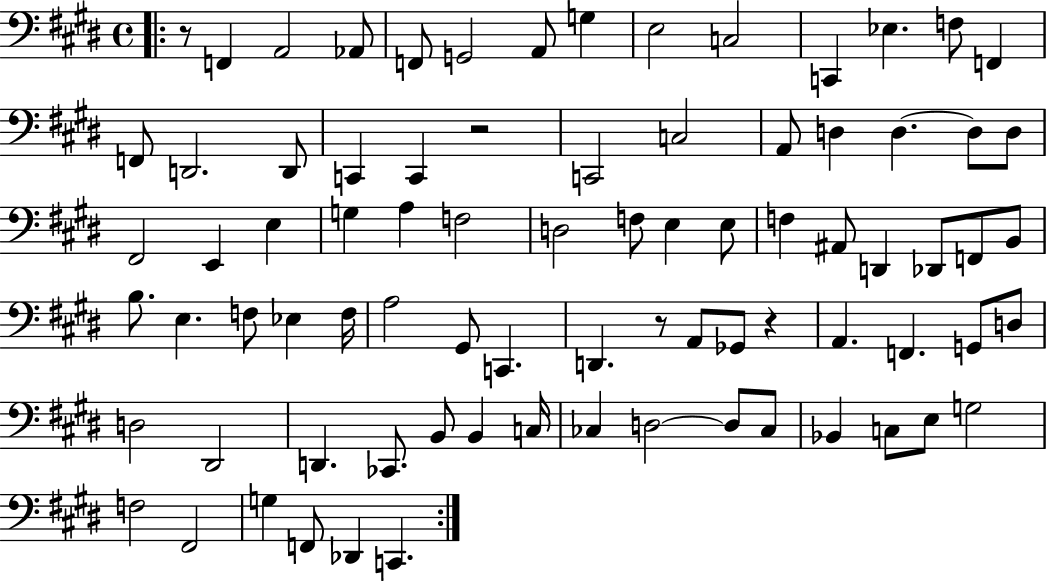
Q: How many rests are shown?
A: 4